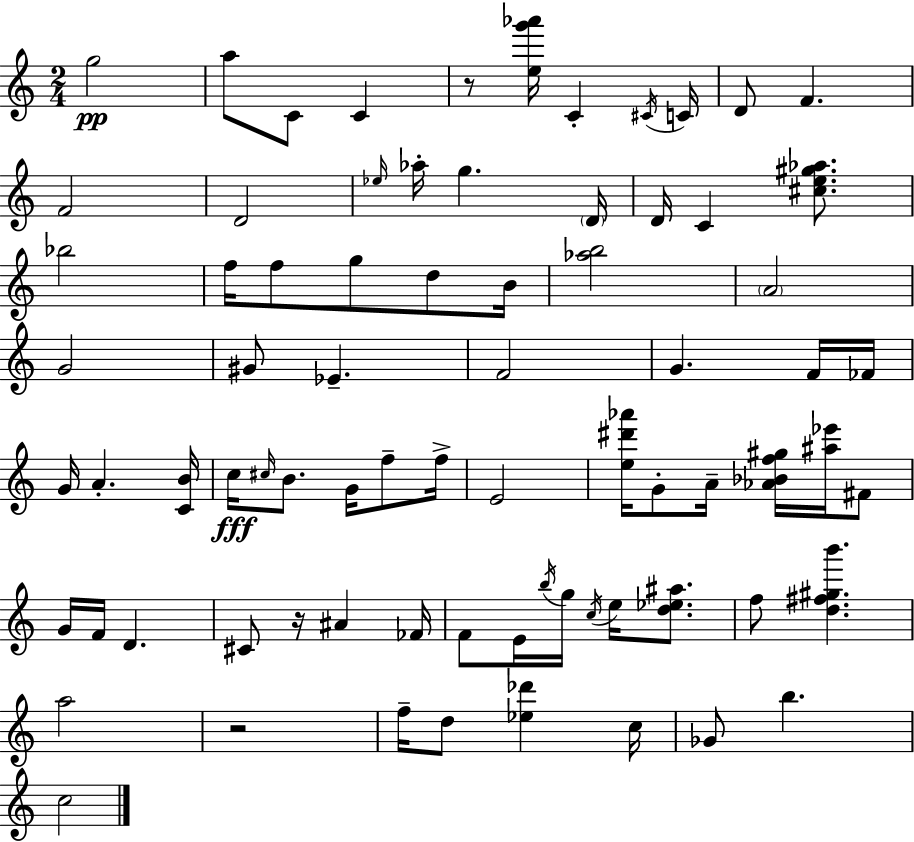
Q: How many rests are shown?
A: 3